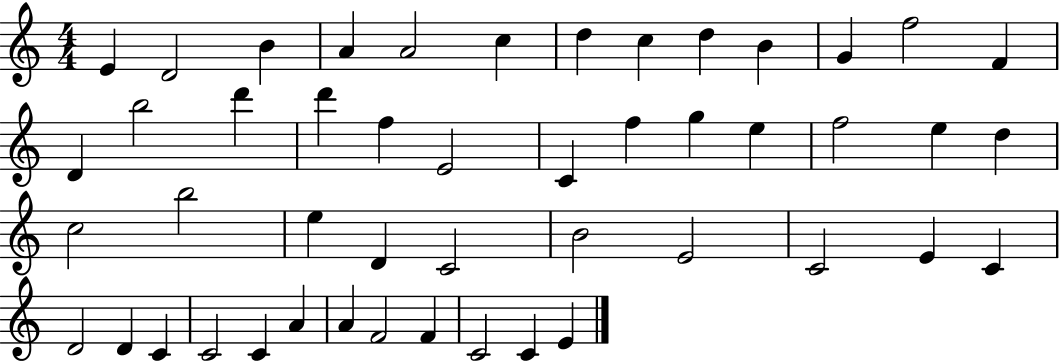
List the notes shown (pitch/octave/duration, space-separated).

E4/q D4/h B4/q A4/q A4/h C5/q D5/q C5/q D5/q B4/q G4/q F5/h F4/q D4/q B5/h D6/q D6/q F5/q E4/h C4/q F5/q G5/q E5/q F5/h E5/q D5/q C5/h B5/h E5/q D4/q C4/h B4/h E4/h C4/h E4/q C4/q D4/h D4/q C4/q C4/h C4/q A4/q A4/q F4/h F4/q C4/h C4/q E4/q